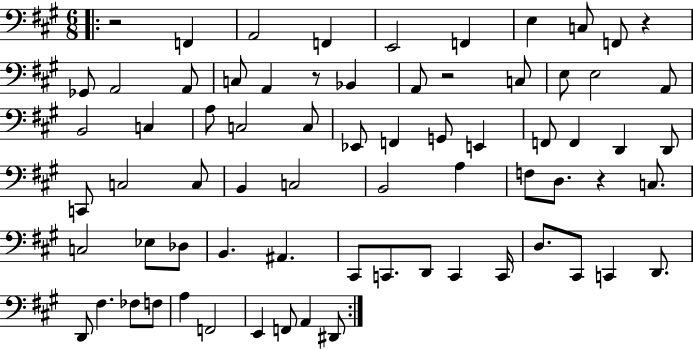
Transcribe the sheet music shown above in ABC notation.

X:1
T:
M:6/8
L:1/8
K:A clef=bass
|: z4 =F,,2 | A,,4 =F,,2 | E,,4 =F,,2 | E,2 =C, =F,, z2 |
_G,, A,,4 A,, | =C, A,,2 z _B,,2 | A,, z4 =C, | E, E,4 A,, |
B,,4 =C,2 | A, =C,4 =C, | _E,, =F,,2 =G,, =E,,2 | =F,, =F,,2 D,,2 D,, |
=C,, =C,4 =C, | B,,2 =C,4 | B,,4 A,2 | =F, D,3/2 z2 =C,3/2 |
=C,4 _E, _D, | B,,3 ^A,,3 | C,, =C,,3/2 D,, =C,,2 =C,,/2 | D,3/2 C,, =C,,2 D,,3/2 |
D,, F,3 _F, =F, | A,2 =F,,4 | E,,2 =F,, A,,2 ^D,, :|